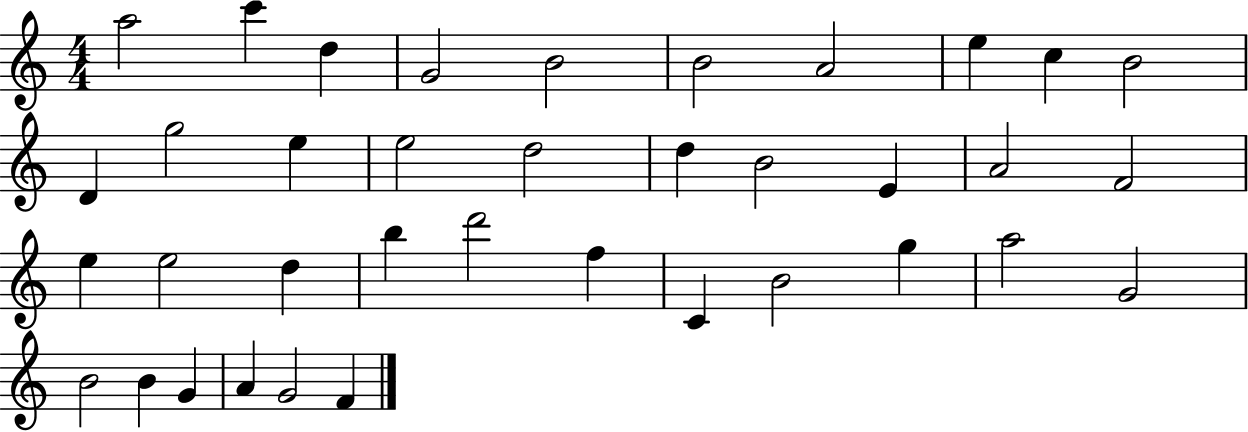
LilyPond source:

{
  \clef treble
  \numericTimeSignature
  \time 4/4
  \key c \major
  a''2 c'''4 d''4 | g'2 b'2 | b'2 a'2 | e''4 c''4 b'2 | \break d'4 g''2 e''4 | e''2 d''2 | d''4 b'2 e'4 | a'2 f'2 | \break e''4 e''2 d''4 | b''4 d'''2 f''4 | c'4 b'2 g''4 | a''2 g'2 | \break b'2 b'4 g'4 | a'4 g'2 f'4 | \bar "|."
}